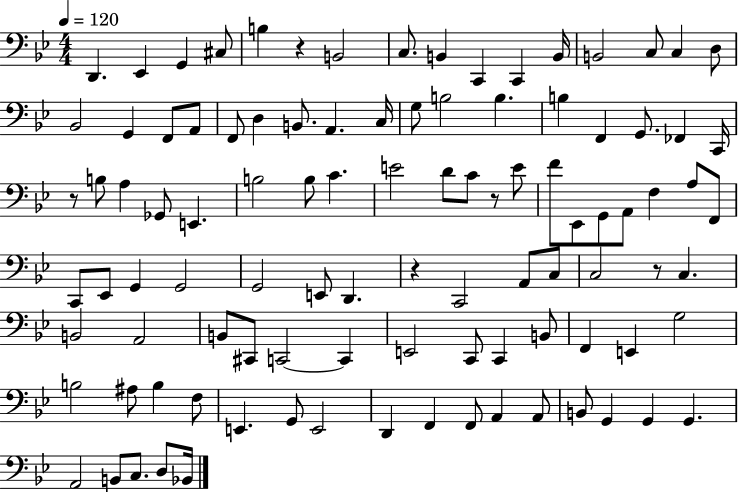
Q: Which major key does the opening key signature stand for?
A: Bb major